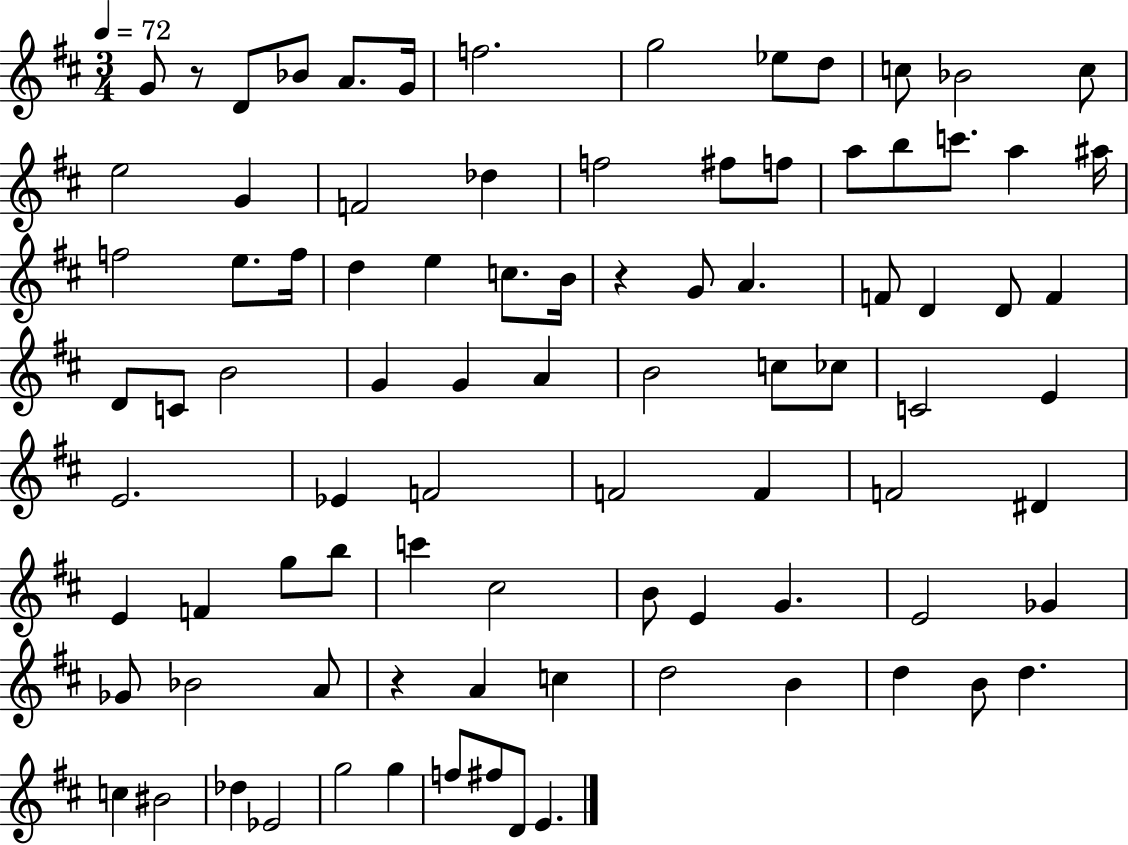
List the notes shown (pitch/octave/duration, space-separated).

G4/e R/e D4/e Bb4/e A4/e. G4/s F5/h. G5/h Eb5/e D5/e C5/e Bb4/h C5/e E5/h G4/q F4/h Db5/q F5/h F#5/e F5/e A5/e B5/e C6/e. A5/q A#5/s F5/h E5/e. F5/s D5/q E5/q C5/e. B4/s R/q G4/e A4/q. F4/e D4/q D4/e F4/q D4/e C4/e B4/h G4/q G4/q A4/q B4/h C5/e Cb5/e C4/h E4/q E4/h. Eb4/q F4/h F4/h F4/q F4/h D#4/q E4/q F4/q G5/e B5/e C6/q C#5/h B4/e E4/q G4/q. E4/h Gb4/q Gb4/e Bb4/h A4/e R/q A4/q C5/q D5/h B4/q D5/q B4/e D5/q. C5/q B#4/h Db5/q Eb4/h G5/h G5/q F5/e F#5/e D4/e E4/q.